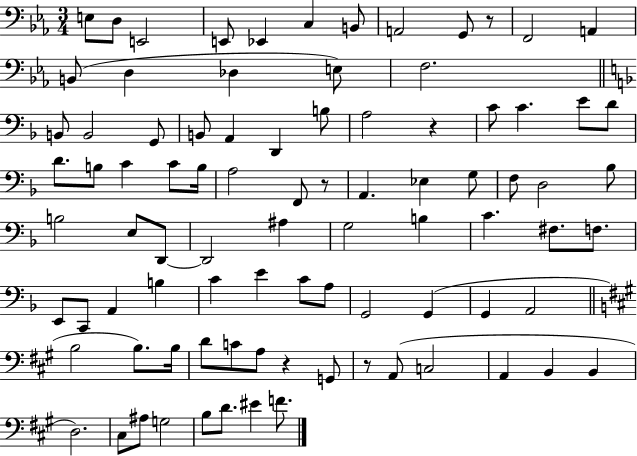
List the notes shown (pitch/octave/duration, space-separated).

E3/e D3/e E2/h E2/e Eb2/q C3/q B2/e A2/h G2/e R/e F2/h A2/q B2/e D3/q Db3/q E3/e F3/h. B2/e B2/h G2/e B2/e A2/q D2/q B3/e A3/h R/q C4/e C4/q. E4/e D4/e D4/e. B3/e C4/q C4/e B3/s A3/h F2/e R/e A2/q. Eb3/q G3/e F3/e D3/h Bb3/e B3/h E3/e D2/e D2/h A#3/q G3/h B3/q C4/q. F#3/e. F3/e. E2/e C2/e A2/q B3/q C4/q E4/q C4/e A3/e G2/h G2/q G2/q A2/h B3/h B3/e. B3/s D4/e C4/e A3/e R/q G2/e R/e A2/e C3/h A2/q B2/q B2/q D3/h. C#3/e A#3/e G3/h B3/e D4/e. E#4/q F4/e.